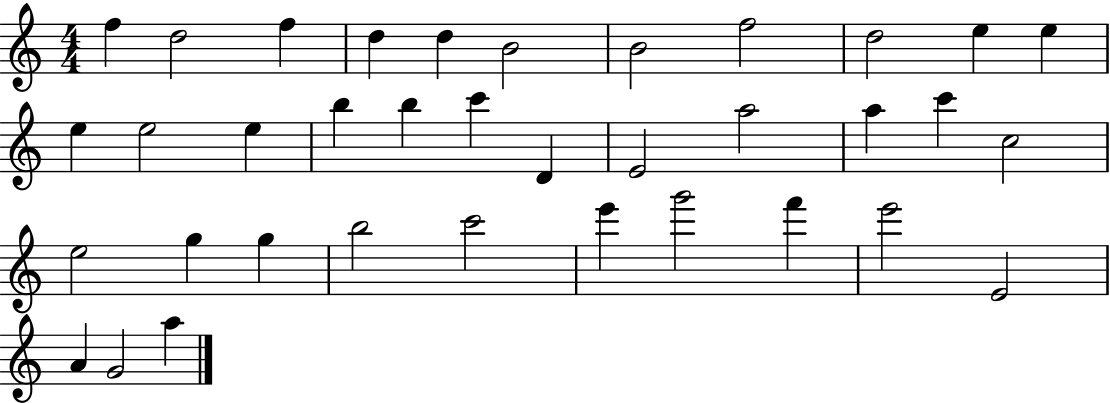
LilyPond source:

{
  \clef treble
  \numericTimeSignature
  \time 4/4
  \key c \major
  f''4 d''2 f''4 | d''4 d''4 b'2 | b'2 f''2 | d''2 e''4 e''4 | \break e''4 e''2 e''4 | b''4 b''4 c'''4 d'4 | e'2 a''2 | a''4 c'''4 c''2 | \break e''2 g''4 g''4 | b''2 c'''2 | e'''4 g'''2 f'''4 | e'''2 e'2 | \break a'4 g'2 a''4 | \bar "|."
}